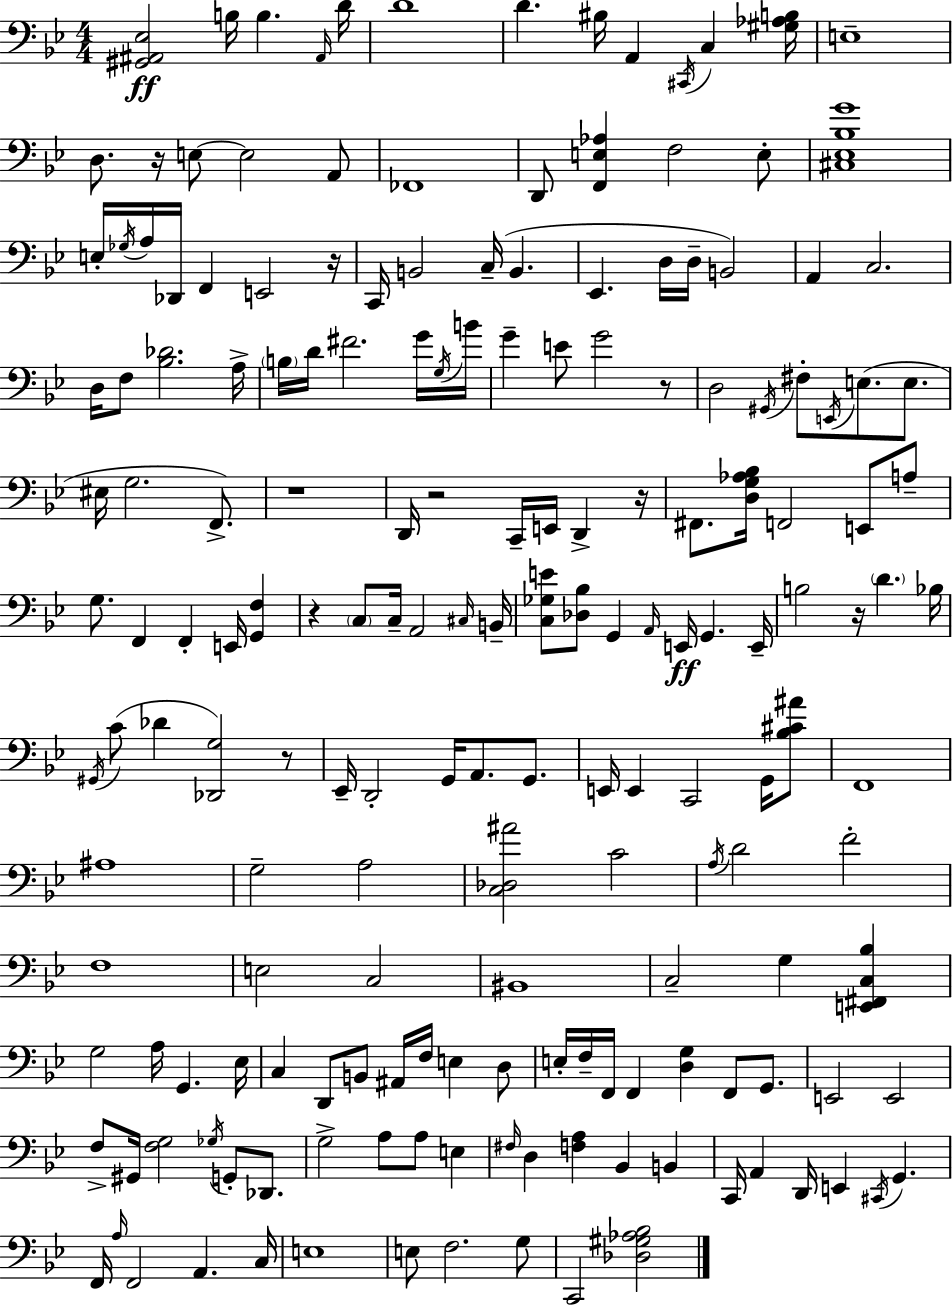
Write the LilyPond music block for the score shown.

{
  \clef bass
  \numericTimeSignature
  \time 4/4
  \key g \minor
  <gis, ais, ees>2\ff b16 b4. \grace { ais,16 } d'16 | d'1 | d'4. bis16 a,4 \acciaccatura { cis,16 } c4 <gis aes b>16 | e1-- | \break d8. r16 e8~ e2 a,8 | fes,1 | d,8 <f, e aes>4 f2 e8-. | <cis ees bes g'>1 | \break e16-. \acciaccatura { ges16 } a16 des,16 f,4 e,2 r16 | c,16 b,2 c16--( b,4. | ees,4. d16 d16-- b,2) | a,4 c2. | \break d16 f8 <bes des'>2. a16-> | \parenthesize b16 d'16 fis'2. g'16 \acciaccatura { g16 } b'16 | g'4-- e'8 g'2 r8 | d2 \acciaccatura { gis,16 } fis8-. \acciaccatura { e,16 }( e8. e8. | \break eis16 g2. f,8.->) | r1 | d,16 r2 c,16-- e,16 d,4-> r16 | fis,8. <d g aes bes>16 f,2 e,8 a8-- | \break g8. f,4 f,4-. e,16 <g, f>4 | r4 \parenthesize c8 c16-- a,2 \grace { cis16 } b,16-- | <c ges e'>8 <des bes>8 g,4 \grace { a,16 }\ff e,16 g,4. e,16-- | b2 r16 \parenthesize d'4. bes16 | \break \acciaccatura { gis,16 }( c'8 des'4 <des, g>2) r8 | ees,16-- d,2-. g,16 a,8. g,8. | e,16 e,4 c,2 g,16 <bes cis' ais'>8 | f,1 | \break ais1 | g2-- a2 | <c des ais'>2 c'2 | \acciaccatura { a16 } d'2 f'2-. | \break f1 | e2 c2 | bis,1 | c2-- g4 <e, fis, c bes>4 | \break g2 a16 g,4. ees16 | c4 d,8 b,8 ais,16 f16 e4 d8 | e16-. f16-- f,16 f,4 <d g>4 f,8 g,8. | e,2 e,2 | \break f8-> gis,16 <f g>2 \acciaccatura { ges16 } g,8-. des,8. | g2-> a8 a8 e4 | \grace { fis16 } d4 <f a>4 bes,4 b,4 | c,16 a,4 d,16 e,4 \acciaccatura { cis,16 } g,4. | \break f,16 \grace { a16 } f,2 a,4. c16 | e1 | e8 f2. g8 | c,2 <des gis aes bes>2 | \break \bar "|."
}